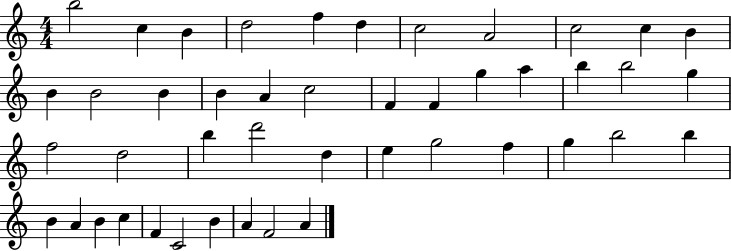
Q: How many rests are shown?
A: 0